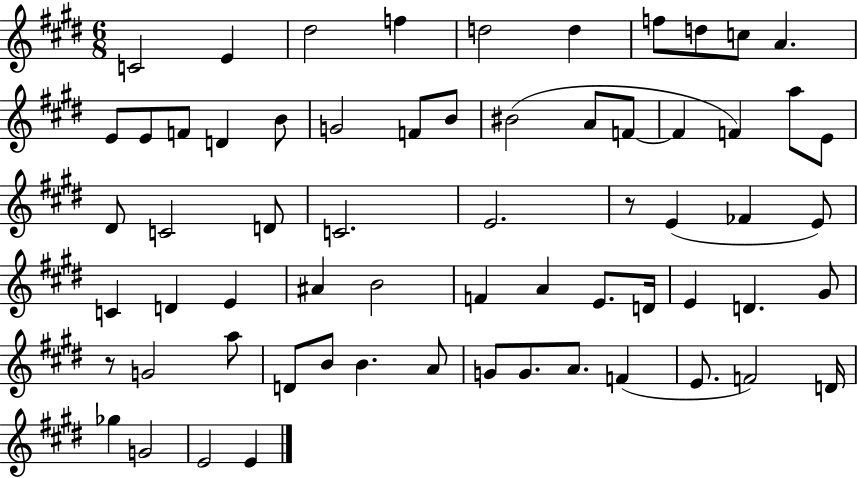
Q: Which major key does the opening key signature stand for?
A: E major